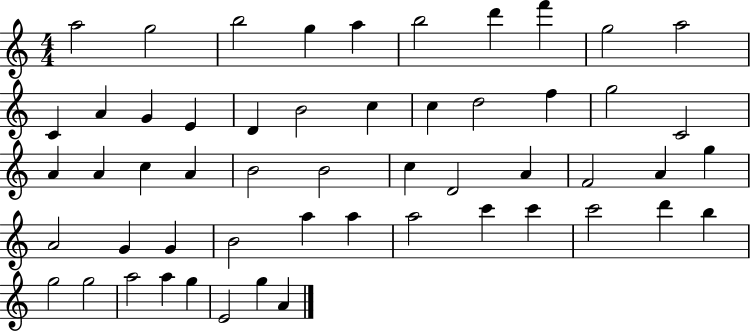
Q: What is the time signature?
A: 4/4